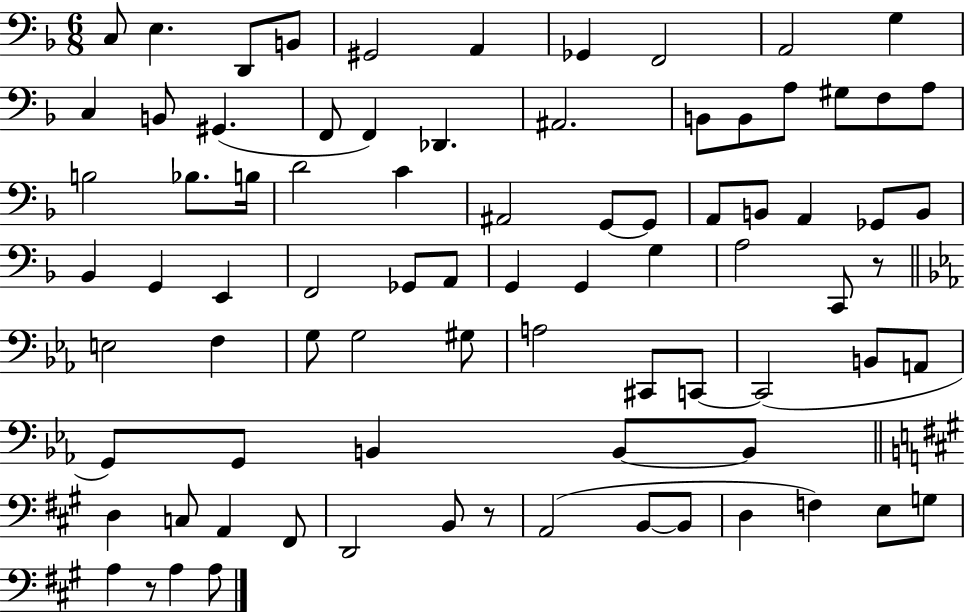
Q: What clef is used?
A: bass